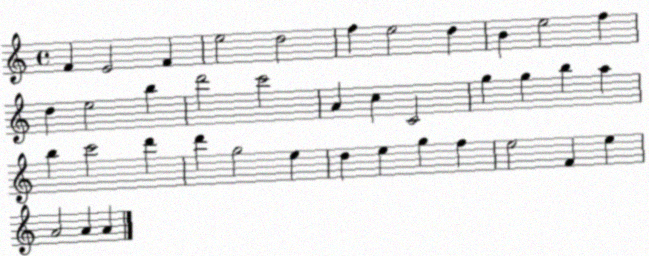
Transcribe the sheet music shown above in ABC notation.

X:1
T:
M:C
L:1/8
K:C
F2 E4 F2 | e4 d4 | f2 e4 d2 | B2 e4 f2 |
d2 e4 b2 | d'4 c'4 | A2 c2 C4 | g2 g2 b2 a2 |
b2 c'4 d'2 | d'2 g4 e2 | d2 e2 g2 f2 | e4 F2 e2 |
A4 A2 A2 |]